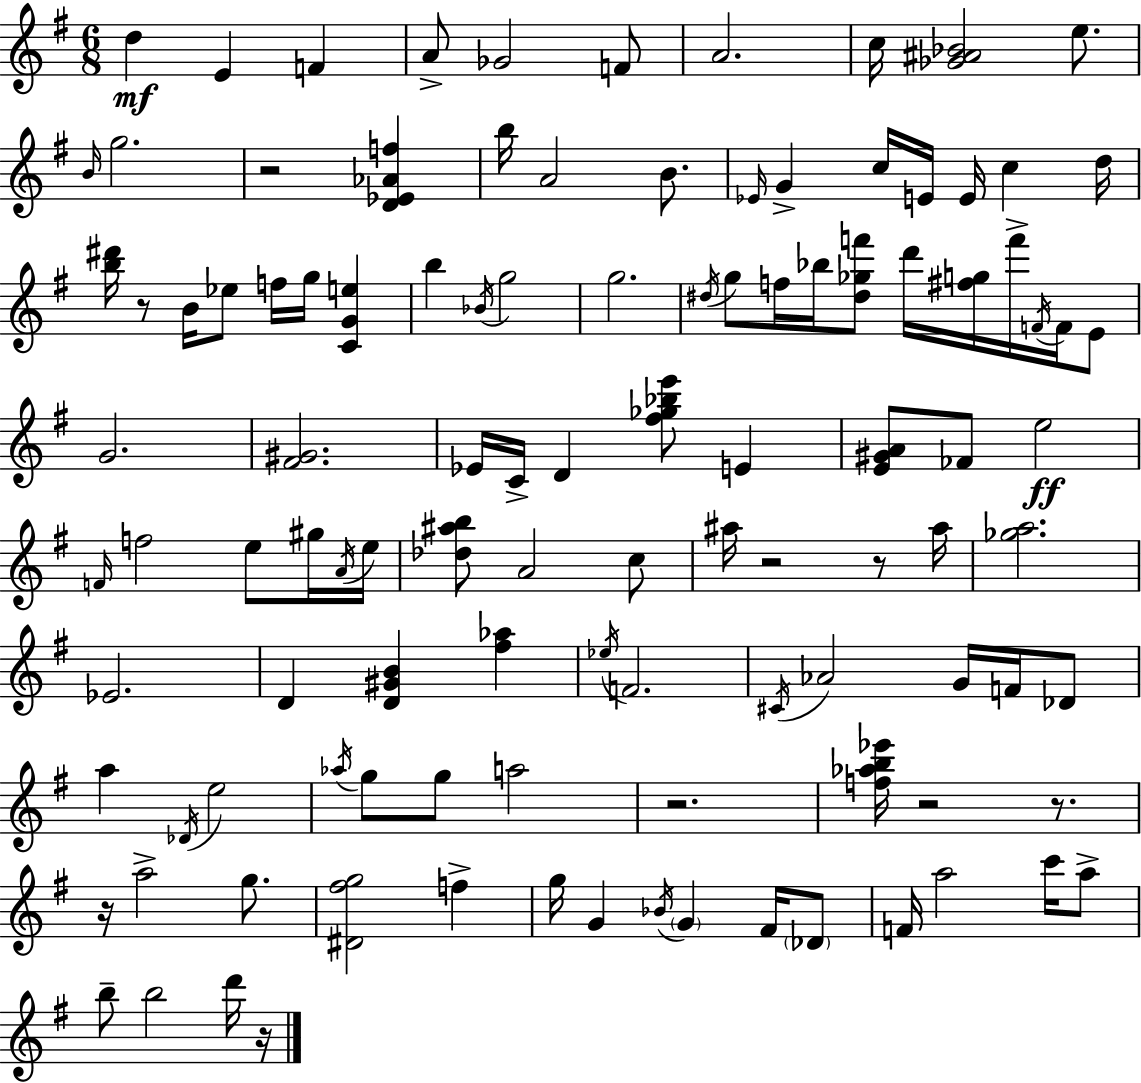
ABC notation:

X:1
T:
M:6/8
L:1/8
K:Em
!mf!d2 E2 =F2 | !accent!A _G4 =F | A6 | c/2 [_G^A_B]4 e3/2 |
{B/2} g6 | z4 [D_E_A=f]2 | b/2 A4 B3/2 | {_E/2} !accent!G2 c/2 =E/2 =E/2 c2 d/2 |
[b^d']/2 z B/2 _e =f/2 g/2 [CG=e]2 | b2 {/_B/2} g4 | g6 | {/^d/2} g =f/2 _b/2 [^d_g=f'] =d'/2 [^f=g]/2 !accent!=f'/2 {/=F/2} =F/2 E |
G6 | [F^G]6 | _E/2 !accent!C/2 D2 [f_g_b=e'] =E2 | [E^GA] _F !ff!e4 |
{=F/2} =f4 e ^g/2 {/A/2} e/2 | [_d^ab] =A4 c | ^a/2 z4 z ^a/2 | [_ga]6 |
_E6 | D2 [D^GB]2 [f_a]2 | {/_e/2} =F6 | {/^C/2} _A4 G/2 =F/2 _D |
a2 {/_D/2} e4 | {/_a/2} g g =a4 | z6 | [=f_ab_e']/2 z4 z3/2 |
z/2 !accent!a4 g3/2 | [^Dfg]4 !accent!=f2 | g/2 G2 {/_B/2} G2 F/2 _D | =F/2 a4 c'/2 !accent!a |
!tenuto!b b4 d'/2 z/2 |]